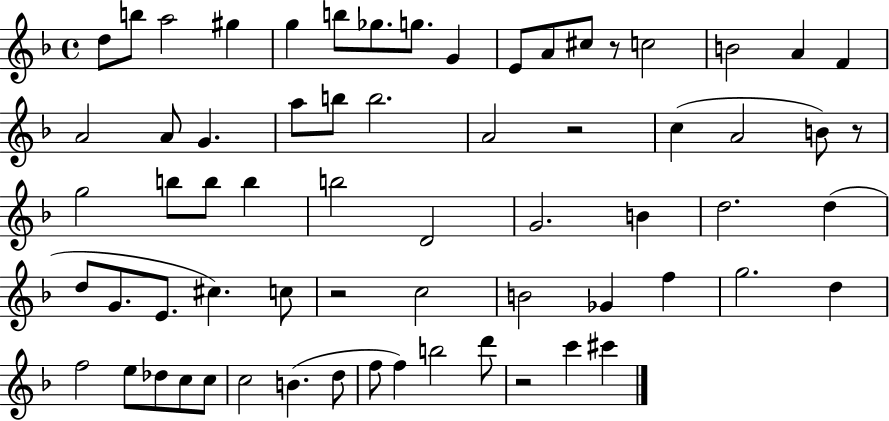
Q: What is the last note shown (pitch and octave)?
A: C#6